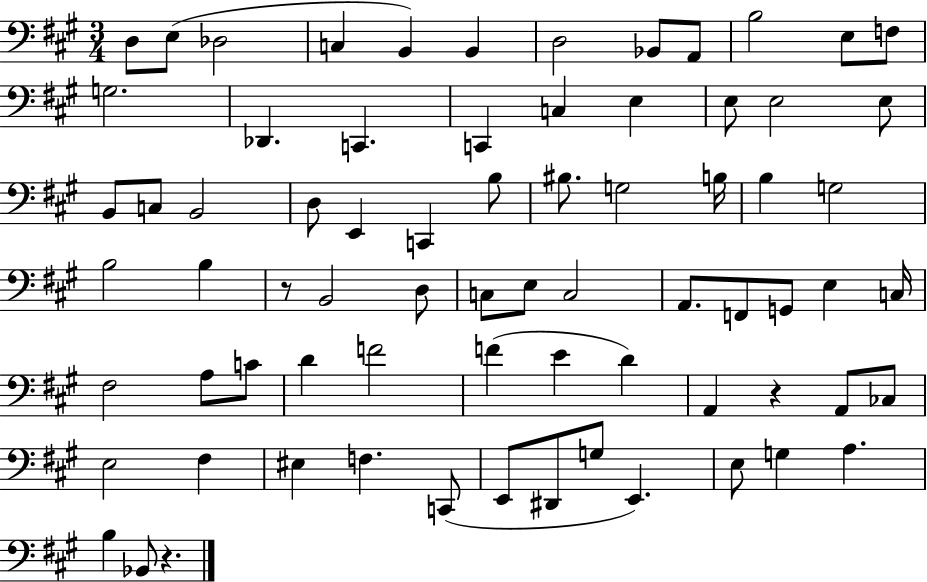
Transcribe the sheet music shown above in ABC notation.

X:1
T:
M:3/4
L:1/8
K:A clef=bass
D, (E, _D,4 | =C,2 B,,2) B,,2 | D,4 _B,, A,, | B,4 E, =F, |
=G,6 | _D,,3 =C,,3 | =C,,2 =C,2 E,2 | E, E,4 E, |
B,, =C, B,,4 | D, E,,2 =C,,2 B, | ^B,3/2 =G,4 =B,/2 | B,2 =G,4 |
B,4 B,2 | z B,,4 D, | =C, E, =C,4 | A,,3/2 =F,, =G,, E,2 =C,/2 |
F,4 A, =C | D2 =F4 | (=F2 E2 D2) | A,,2 z2 A,, _C, |
E,4 F,2 | ^E,2 =F,3 (=C,, | E,, ^D,, =G, E,,3) | E, =G,2 A,3 |
B,2 _B,, z3 |]